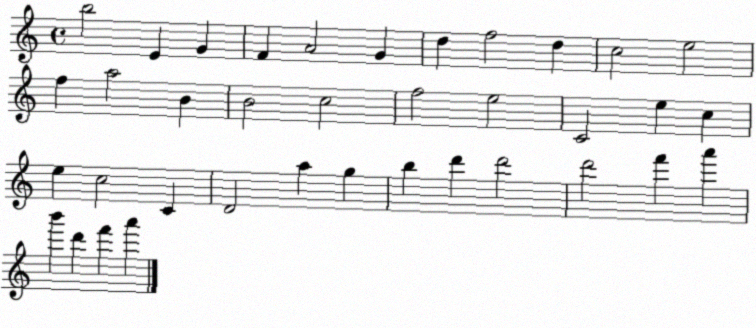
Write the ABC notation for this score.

X:1
T:
M:C
L:1/8
K:C
b4 E2 G2 | F2 A4 G2 | d2 f4 d2 | c4 e4 |
f2 a4 B2 | B4 c4 | f4 e4 | C4 e2 c2 |
e2 c4 C2 | D4 a2 g2 | b2 d'2 d'4 | d'4 f'2 a'2 |
b'2 d'2 f'2 a'2 |]